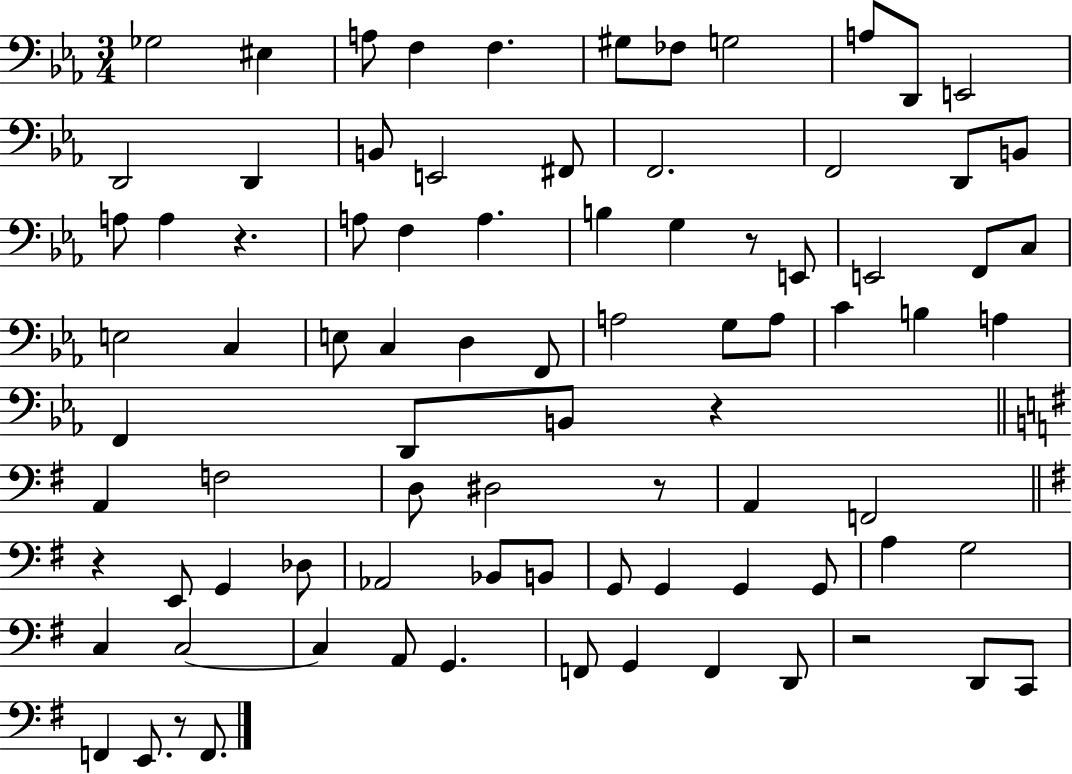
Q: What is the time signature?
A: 3/4